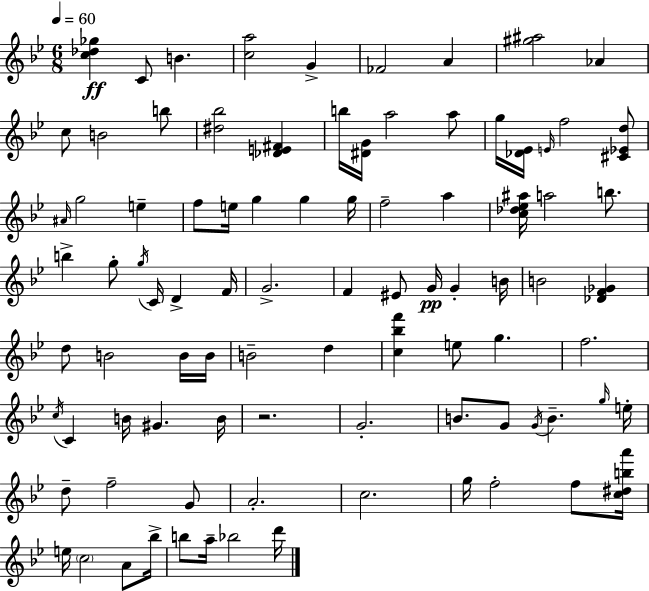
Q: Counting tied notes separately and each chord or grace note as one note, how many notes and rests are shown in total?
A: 90